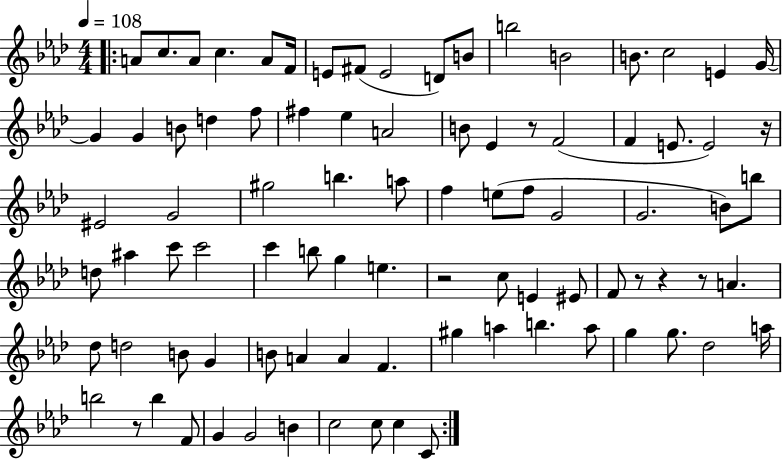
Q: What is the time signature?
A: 4/4